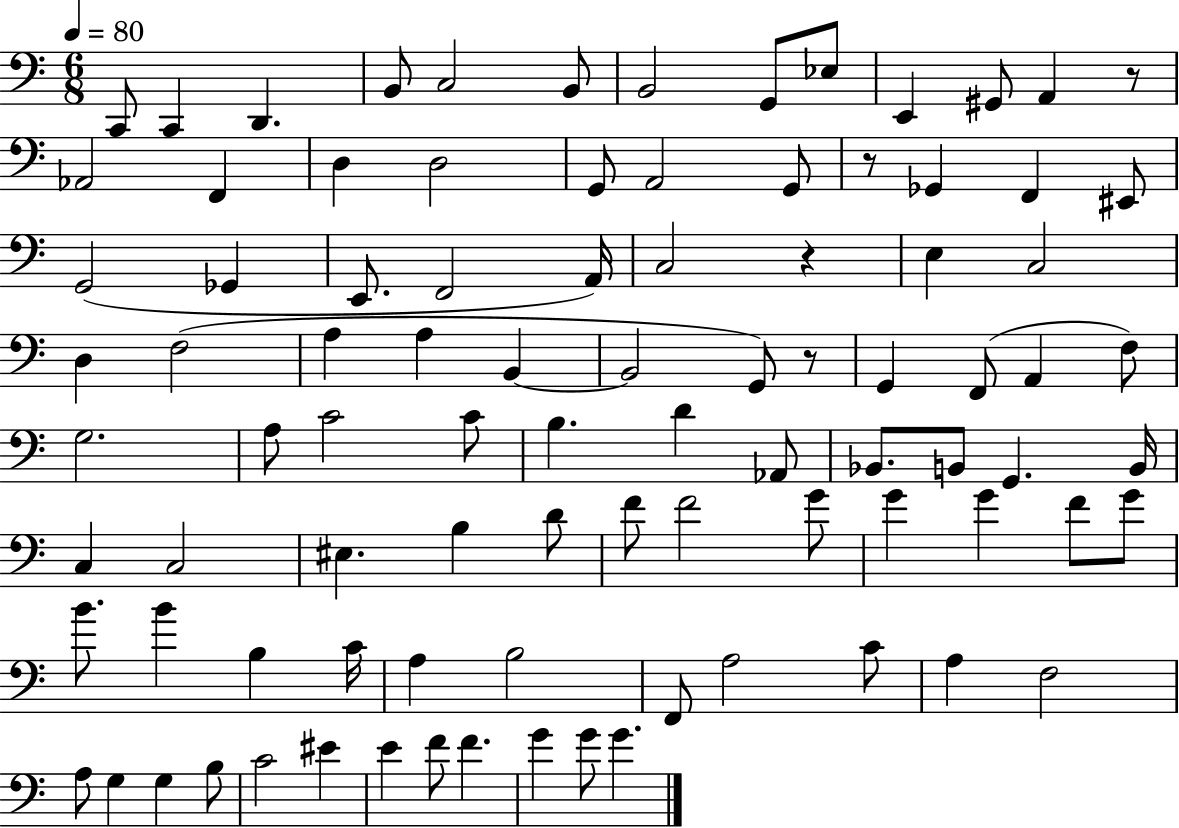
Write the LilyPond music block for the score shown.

{
  \clef bass
  \numericTimeSignature
  \time 6/8
  \key c \major
  \tempo 4 = 80
  c,8 c,4 d,4. | b,8 c2 b,8 | b,2 g,8 ees8 | e,4 gis,8 a,4 r8 | \break aes,2 f,4 | d4 d2 | g,8 a,2 g,8 | r8 ges,4 f,4 eis,8 | \break g,2( ges,4 | e,8. f,2 a,16) | c2 r4 | e4 c2 | \break d4 f2( | a4 a4 b,4~ | b,2 g,8) r8 | g,4 f,8( a,4 f8) | \break g2. | a8 c'2 c'8 | b4. d'4 aes,8 | bes,8. b,8 g,4. b,16 | \break c4 c2 | eis4. b4 d'8 | f'8 f'2 g'8 | g'4 g'4 f'8 g'8 | \break b'8. b'4 b4 c'16 | a4 b2 | f,8 a2 c'8 | a4 f2 | \break a8 g4 g4 b8 | c'2 eis'4 | e'4 f'8 f'4. | g'4 g'8 g'4. | \break \bar "|."
}